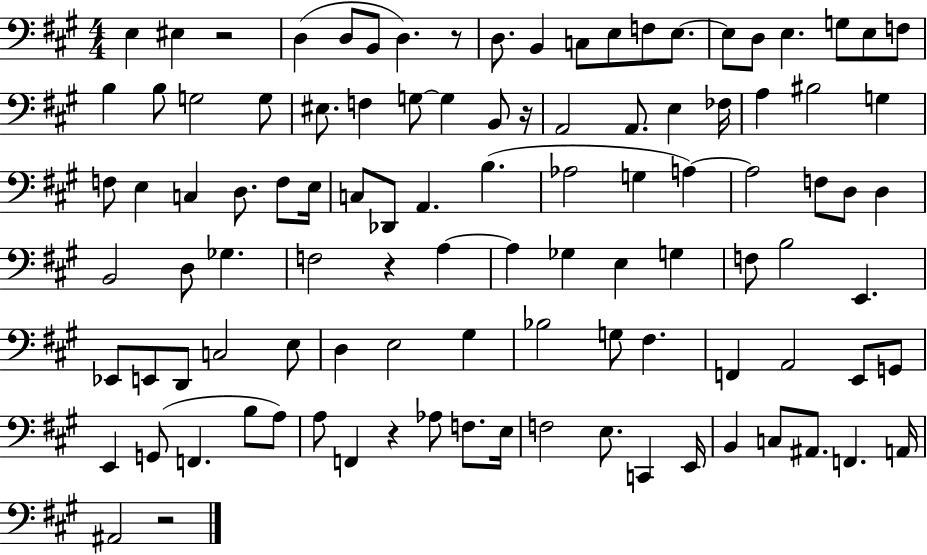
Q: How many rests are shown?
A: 6